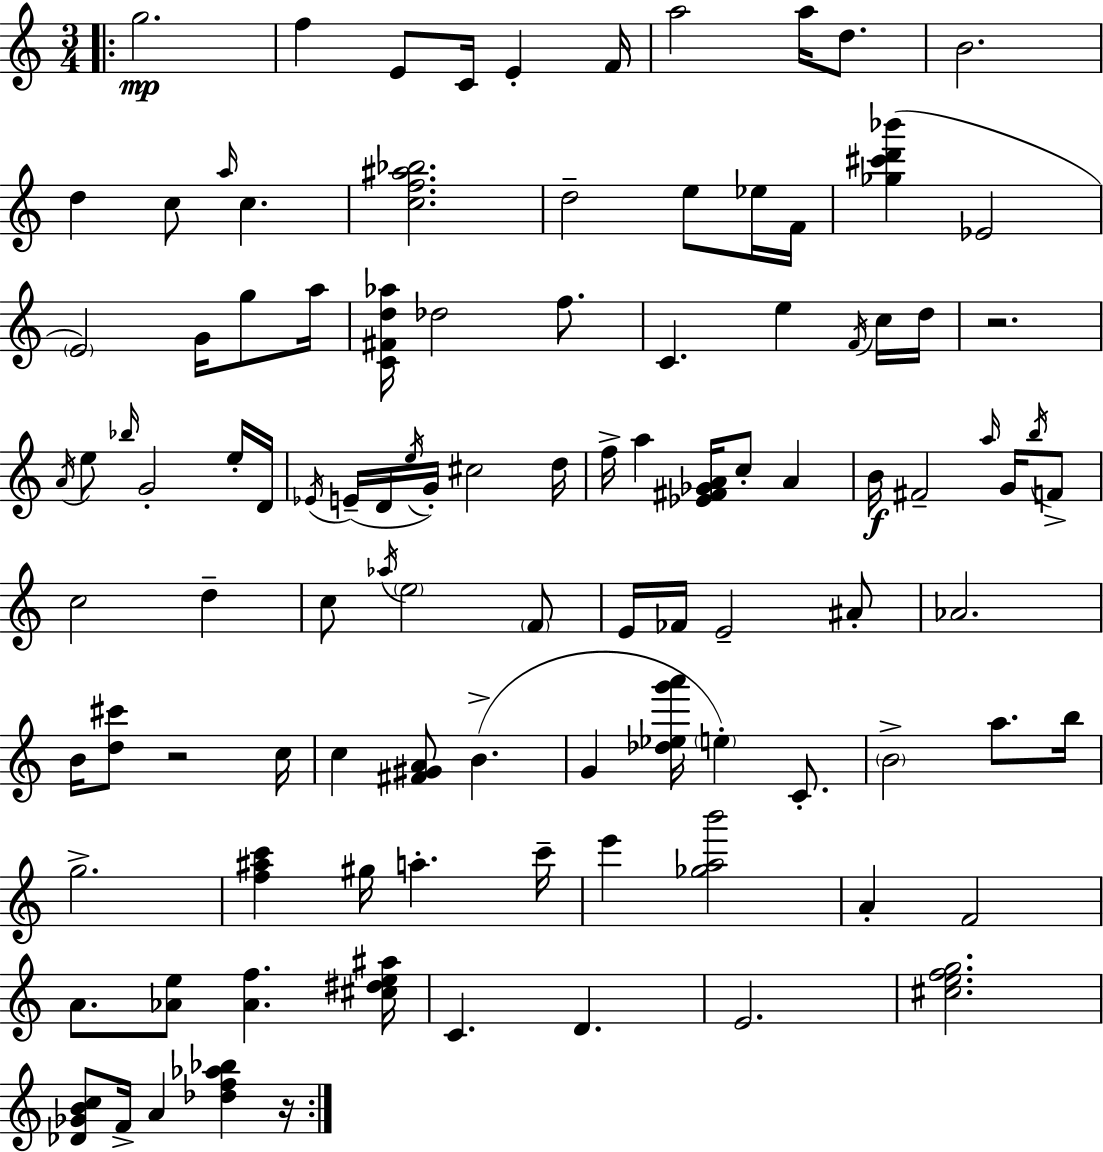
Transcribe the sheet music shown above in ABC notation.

X:1
T:
M:3/4
L:1/8
K:Am
|: !mp!g6 | f2 E C/2 .E2 F/2 | a4 a/2 d3/2 | B6 |
d2 c {a/2} c3 | [cf^a_b]6 | !tenuto!d4 e _e/2 F/2 | ([_g^c'd'_b']2 _E4 |
E4) G/2 g a/2 | [C^Fd_a]/2 _d4 =f3/2 | C3 e2 {/F/2} c/2 d/2 | z6 |
{/A/2} e {_b/2} .G4 .e/2 D/2 | {/_E/2} (!tenuto!=E/2 D/2 {/=e/2} .G/2) ^c4 d/2 | !accent!f/2 a2 [_E^F_GA]/2 .c A2 | !f!B/2 !tenuto!^F4 {a/2} G/2 {/b/2} !accent!=F |
c4 !tenuto!d2 | c {/_a/2} e4 F | E/2 _F/2 !tenuto!E4 .^A | _A6 |
B/2 [d^c'] z4 =c/2 | c2 [^F^GA] (!accent!B3 | G2 [_d_eg'a']/2 .=e2) .C3/2 | !accent!B4 a3/2 b/2 |
!accent!g6 | [f^ac']2 ^g/2 .=a3 !tenuto!c'/2 | e'2 [_gab']4 | .A2 F4 |
A3/2 [_Ae] [_Af]3 [^c^de^a]/2 | C3 D3 | E6 | [^cefg]6 |
[_D_GBc] !accent!F/2 A2 [_df_a_b]2 z/2 :|